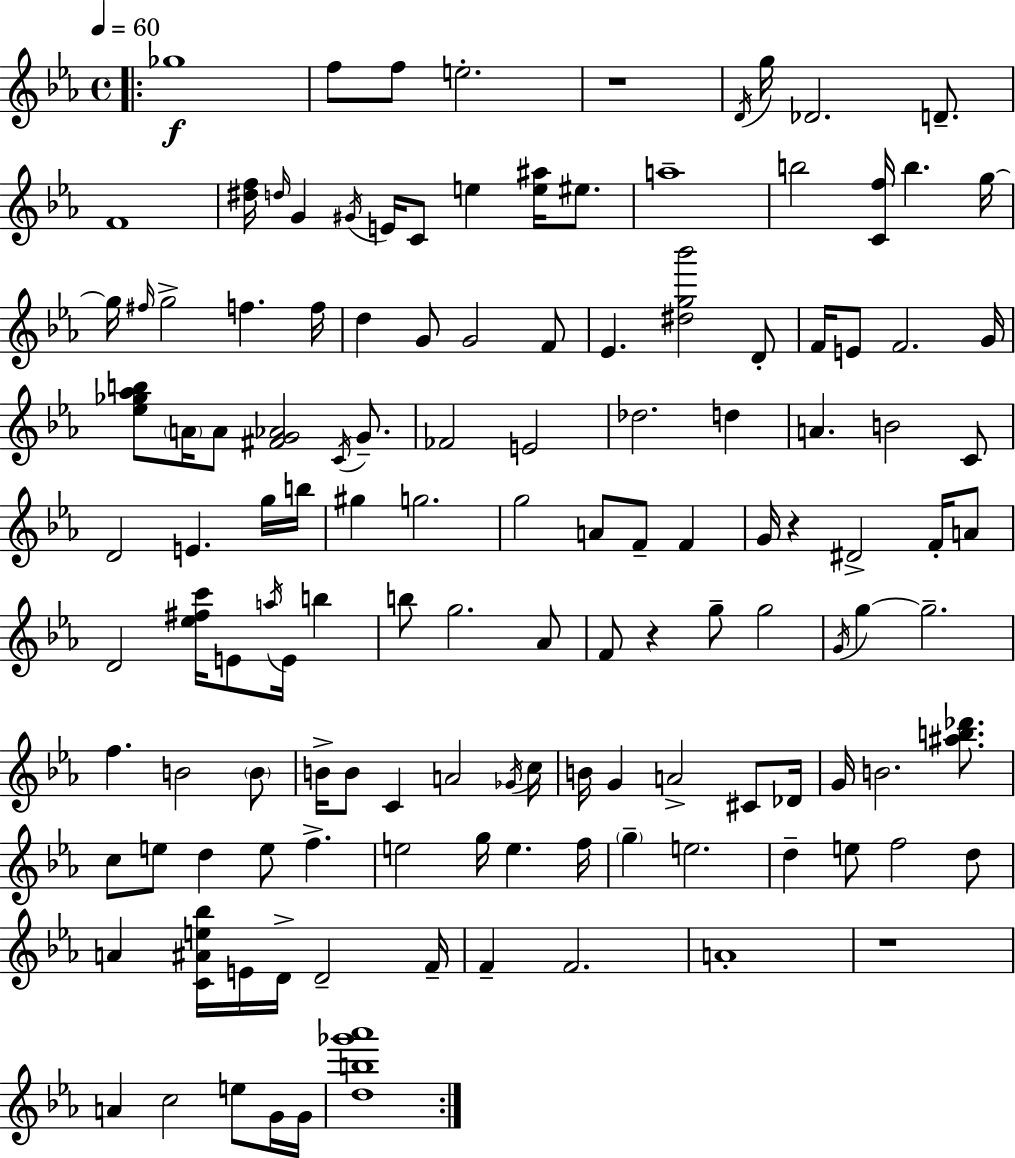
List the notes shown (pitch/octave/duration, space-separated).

Gb5/w F5/e F5/e E5/h. R/w {D4/s} G5/s Db4/h. D4/e. F4/w [D#5,F5]/s {D5/s} G4/q {G#4/s} E4/s C4/e E5/q [E5,A#5]/s E#5/e. A5/w B5/h [C4,F5]/s B5/q. G5/s G5/s {F#5/s} G5/h F5/q. F5/s D5/q G4/e G4/h F4/e Eb4/q. [D#5,G5,Bb6]/h D4/e F4/s E4/e F4/h. G4/s [Eb5,Gb5,Ab5,B5]/e A4/s A4/e [F#4,G4,Ab4]/h {C4/s} G4/e. Fb4/h E4/h Db5/h. D5/q A4/q. B4/h C4/e D4/h E4/q. G5/s B5/s G#5/q G5/h. G5/h A4/e F4/e F4/q G4/s R/q D#4/h F4/s A4/e D4/h [Eb5,F#5,C6]/s E4/e {A5/s} E4/s B5/q B5/e G5/h. Ab4/e F4/e R/q G5/e G5/h {G4/s} G5/q G5/h. F5/q. B4/h B4/e B4/s B4/e C4/q A4/h {Gb4/s} C5/s B4/s G4/q A4/h C#4/e Db4/s G4/s B4/h. [A#5,B5,Db6]/e. C5/e E5/e D5/q E5/e F5/q. E5/h G5/s E5/q. F5/s G5/q E5/h. D5/q E5/e F5/h D5/e A4/q [C4,A#4,E5,Bb5]/s E4/s D4/s D4/h F4/s F4/q F4/h. A4/w R/w A4/q C5/h E5/e G4/s G4/s [D5,B5,Gb6,Ab6]/w